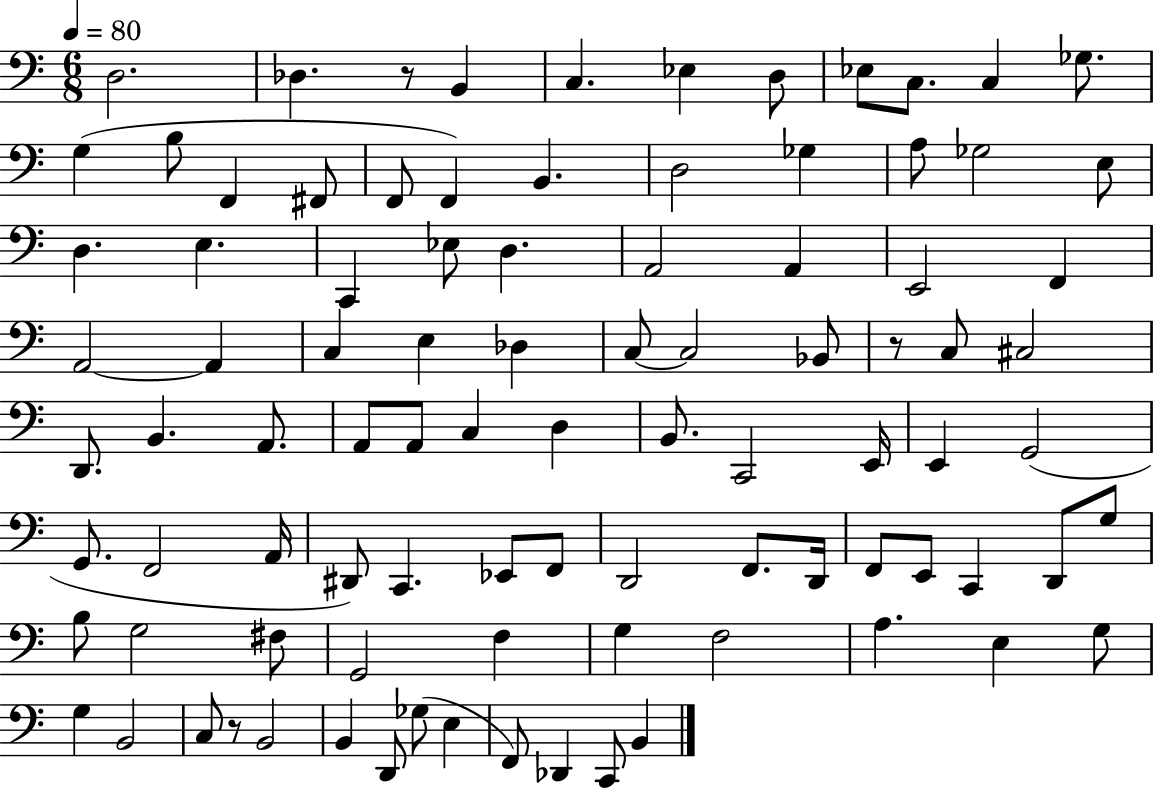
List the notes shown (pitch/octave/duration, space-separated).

D3/h. Db3/q. R/e B2/q C3/q. Eb3/q D3/e Eb3/e C3/e. C3/q Gb3/e. G3/q B3/e F2/q F#2/e F2/e F2/q B2/q. D3/h Gb3/q A3/e Gb3/h E3/e D3/q. E3/q. C2/q Eb3/e D3/q. A2/h A2/q E2/h F2/q A2/h A2/q C3/q E3/q Db3/q C3/e C3/h Bb2/e R/e C3/e C#3/h D2/e. B2/q. A2/e. A2/e A2/e C3/q D3/q B2/e. C2/h E2/s E2/q G2/h G2/e. F2/h A2/s D#2/e C2/q. Eb2/e F2/e D2/h F2/e. D2/s F2/e E2/e C2/q D2/e G3/e B3/e G3/h F#3/e G2/h F3/q G3/q F3/h A3/q. E3/q G3/e G3/q B2/h C3/e R/e B2/h B2/q D2/e Gb3/e E3/q F2/e Db2/q C2/e B2/q